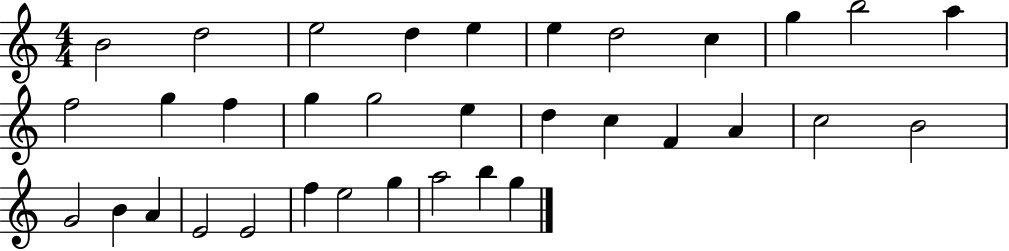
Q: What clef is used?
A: treble